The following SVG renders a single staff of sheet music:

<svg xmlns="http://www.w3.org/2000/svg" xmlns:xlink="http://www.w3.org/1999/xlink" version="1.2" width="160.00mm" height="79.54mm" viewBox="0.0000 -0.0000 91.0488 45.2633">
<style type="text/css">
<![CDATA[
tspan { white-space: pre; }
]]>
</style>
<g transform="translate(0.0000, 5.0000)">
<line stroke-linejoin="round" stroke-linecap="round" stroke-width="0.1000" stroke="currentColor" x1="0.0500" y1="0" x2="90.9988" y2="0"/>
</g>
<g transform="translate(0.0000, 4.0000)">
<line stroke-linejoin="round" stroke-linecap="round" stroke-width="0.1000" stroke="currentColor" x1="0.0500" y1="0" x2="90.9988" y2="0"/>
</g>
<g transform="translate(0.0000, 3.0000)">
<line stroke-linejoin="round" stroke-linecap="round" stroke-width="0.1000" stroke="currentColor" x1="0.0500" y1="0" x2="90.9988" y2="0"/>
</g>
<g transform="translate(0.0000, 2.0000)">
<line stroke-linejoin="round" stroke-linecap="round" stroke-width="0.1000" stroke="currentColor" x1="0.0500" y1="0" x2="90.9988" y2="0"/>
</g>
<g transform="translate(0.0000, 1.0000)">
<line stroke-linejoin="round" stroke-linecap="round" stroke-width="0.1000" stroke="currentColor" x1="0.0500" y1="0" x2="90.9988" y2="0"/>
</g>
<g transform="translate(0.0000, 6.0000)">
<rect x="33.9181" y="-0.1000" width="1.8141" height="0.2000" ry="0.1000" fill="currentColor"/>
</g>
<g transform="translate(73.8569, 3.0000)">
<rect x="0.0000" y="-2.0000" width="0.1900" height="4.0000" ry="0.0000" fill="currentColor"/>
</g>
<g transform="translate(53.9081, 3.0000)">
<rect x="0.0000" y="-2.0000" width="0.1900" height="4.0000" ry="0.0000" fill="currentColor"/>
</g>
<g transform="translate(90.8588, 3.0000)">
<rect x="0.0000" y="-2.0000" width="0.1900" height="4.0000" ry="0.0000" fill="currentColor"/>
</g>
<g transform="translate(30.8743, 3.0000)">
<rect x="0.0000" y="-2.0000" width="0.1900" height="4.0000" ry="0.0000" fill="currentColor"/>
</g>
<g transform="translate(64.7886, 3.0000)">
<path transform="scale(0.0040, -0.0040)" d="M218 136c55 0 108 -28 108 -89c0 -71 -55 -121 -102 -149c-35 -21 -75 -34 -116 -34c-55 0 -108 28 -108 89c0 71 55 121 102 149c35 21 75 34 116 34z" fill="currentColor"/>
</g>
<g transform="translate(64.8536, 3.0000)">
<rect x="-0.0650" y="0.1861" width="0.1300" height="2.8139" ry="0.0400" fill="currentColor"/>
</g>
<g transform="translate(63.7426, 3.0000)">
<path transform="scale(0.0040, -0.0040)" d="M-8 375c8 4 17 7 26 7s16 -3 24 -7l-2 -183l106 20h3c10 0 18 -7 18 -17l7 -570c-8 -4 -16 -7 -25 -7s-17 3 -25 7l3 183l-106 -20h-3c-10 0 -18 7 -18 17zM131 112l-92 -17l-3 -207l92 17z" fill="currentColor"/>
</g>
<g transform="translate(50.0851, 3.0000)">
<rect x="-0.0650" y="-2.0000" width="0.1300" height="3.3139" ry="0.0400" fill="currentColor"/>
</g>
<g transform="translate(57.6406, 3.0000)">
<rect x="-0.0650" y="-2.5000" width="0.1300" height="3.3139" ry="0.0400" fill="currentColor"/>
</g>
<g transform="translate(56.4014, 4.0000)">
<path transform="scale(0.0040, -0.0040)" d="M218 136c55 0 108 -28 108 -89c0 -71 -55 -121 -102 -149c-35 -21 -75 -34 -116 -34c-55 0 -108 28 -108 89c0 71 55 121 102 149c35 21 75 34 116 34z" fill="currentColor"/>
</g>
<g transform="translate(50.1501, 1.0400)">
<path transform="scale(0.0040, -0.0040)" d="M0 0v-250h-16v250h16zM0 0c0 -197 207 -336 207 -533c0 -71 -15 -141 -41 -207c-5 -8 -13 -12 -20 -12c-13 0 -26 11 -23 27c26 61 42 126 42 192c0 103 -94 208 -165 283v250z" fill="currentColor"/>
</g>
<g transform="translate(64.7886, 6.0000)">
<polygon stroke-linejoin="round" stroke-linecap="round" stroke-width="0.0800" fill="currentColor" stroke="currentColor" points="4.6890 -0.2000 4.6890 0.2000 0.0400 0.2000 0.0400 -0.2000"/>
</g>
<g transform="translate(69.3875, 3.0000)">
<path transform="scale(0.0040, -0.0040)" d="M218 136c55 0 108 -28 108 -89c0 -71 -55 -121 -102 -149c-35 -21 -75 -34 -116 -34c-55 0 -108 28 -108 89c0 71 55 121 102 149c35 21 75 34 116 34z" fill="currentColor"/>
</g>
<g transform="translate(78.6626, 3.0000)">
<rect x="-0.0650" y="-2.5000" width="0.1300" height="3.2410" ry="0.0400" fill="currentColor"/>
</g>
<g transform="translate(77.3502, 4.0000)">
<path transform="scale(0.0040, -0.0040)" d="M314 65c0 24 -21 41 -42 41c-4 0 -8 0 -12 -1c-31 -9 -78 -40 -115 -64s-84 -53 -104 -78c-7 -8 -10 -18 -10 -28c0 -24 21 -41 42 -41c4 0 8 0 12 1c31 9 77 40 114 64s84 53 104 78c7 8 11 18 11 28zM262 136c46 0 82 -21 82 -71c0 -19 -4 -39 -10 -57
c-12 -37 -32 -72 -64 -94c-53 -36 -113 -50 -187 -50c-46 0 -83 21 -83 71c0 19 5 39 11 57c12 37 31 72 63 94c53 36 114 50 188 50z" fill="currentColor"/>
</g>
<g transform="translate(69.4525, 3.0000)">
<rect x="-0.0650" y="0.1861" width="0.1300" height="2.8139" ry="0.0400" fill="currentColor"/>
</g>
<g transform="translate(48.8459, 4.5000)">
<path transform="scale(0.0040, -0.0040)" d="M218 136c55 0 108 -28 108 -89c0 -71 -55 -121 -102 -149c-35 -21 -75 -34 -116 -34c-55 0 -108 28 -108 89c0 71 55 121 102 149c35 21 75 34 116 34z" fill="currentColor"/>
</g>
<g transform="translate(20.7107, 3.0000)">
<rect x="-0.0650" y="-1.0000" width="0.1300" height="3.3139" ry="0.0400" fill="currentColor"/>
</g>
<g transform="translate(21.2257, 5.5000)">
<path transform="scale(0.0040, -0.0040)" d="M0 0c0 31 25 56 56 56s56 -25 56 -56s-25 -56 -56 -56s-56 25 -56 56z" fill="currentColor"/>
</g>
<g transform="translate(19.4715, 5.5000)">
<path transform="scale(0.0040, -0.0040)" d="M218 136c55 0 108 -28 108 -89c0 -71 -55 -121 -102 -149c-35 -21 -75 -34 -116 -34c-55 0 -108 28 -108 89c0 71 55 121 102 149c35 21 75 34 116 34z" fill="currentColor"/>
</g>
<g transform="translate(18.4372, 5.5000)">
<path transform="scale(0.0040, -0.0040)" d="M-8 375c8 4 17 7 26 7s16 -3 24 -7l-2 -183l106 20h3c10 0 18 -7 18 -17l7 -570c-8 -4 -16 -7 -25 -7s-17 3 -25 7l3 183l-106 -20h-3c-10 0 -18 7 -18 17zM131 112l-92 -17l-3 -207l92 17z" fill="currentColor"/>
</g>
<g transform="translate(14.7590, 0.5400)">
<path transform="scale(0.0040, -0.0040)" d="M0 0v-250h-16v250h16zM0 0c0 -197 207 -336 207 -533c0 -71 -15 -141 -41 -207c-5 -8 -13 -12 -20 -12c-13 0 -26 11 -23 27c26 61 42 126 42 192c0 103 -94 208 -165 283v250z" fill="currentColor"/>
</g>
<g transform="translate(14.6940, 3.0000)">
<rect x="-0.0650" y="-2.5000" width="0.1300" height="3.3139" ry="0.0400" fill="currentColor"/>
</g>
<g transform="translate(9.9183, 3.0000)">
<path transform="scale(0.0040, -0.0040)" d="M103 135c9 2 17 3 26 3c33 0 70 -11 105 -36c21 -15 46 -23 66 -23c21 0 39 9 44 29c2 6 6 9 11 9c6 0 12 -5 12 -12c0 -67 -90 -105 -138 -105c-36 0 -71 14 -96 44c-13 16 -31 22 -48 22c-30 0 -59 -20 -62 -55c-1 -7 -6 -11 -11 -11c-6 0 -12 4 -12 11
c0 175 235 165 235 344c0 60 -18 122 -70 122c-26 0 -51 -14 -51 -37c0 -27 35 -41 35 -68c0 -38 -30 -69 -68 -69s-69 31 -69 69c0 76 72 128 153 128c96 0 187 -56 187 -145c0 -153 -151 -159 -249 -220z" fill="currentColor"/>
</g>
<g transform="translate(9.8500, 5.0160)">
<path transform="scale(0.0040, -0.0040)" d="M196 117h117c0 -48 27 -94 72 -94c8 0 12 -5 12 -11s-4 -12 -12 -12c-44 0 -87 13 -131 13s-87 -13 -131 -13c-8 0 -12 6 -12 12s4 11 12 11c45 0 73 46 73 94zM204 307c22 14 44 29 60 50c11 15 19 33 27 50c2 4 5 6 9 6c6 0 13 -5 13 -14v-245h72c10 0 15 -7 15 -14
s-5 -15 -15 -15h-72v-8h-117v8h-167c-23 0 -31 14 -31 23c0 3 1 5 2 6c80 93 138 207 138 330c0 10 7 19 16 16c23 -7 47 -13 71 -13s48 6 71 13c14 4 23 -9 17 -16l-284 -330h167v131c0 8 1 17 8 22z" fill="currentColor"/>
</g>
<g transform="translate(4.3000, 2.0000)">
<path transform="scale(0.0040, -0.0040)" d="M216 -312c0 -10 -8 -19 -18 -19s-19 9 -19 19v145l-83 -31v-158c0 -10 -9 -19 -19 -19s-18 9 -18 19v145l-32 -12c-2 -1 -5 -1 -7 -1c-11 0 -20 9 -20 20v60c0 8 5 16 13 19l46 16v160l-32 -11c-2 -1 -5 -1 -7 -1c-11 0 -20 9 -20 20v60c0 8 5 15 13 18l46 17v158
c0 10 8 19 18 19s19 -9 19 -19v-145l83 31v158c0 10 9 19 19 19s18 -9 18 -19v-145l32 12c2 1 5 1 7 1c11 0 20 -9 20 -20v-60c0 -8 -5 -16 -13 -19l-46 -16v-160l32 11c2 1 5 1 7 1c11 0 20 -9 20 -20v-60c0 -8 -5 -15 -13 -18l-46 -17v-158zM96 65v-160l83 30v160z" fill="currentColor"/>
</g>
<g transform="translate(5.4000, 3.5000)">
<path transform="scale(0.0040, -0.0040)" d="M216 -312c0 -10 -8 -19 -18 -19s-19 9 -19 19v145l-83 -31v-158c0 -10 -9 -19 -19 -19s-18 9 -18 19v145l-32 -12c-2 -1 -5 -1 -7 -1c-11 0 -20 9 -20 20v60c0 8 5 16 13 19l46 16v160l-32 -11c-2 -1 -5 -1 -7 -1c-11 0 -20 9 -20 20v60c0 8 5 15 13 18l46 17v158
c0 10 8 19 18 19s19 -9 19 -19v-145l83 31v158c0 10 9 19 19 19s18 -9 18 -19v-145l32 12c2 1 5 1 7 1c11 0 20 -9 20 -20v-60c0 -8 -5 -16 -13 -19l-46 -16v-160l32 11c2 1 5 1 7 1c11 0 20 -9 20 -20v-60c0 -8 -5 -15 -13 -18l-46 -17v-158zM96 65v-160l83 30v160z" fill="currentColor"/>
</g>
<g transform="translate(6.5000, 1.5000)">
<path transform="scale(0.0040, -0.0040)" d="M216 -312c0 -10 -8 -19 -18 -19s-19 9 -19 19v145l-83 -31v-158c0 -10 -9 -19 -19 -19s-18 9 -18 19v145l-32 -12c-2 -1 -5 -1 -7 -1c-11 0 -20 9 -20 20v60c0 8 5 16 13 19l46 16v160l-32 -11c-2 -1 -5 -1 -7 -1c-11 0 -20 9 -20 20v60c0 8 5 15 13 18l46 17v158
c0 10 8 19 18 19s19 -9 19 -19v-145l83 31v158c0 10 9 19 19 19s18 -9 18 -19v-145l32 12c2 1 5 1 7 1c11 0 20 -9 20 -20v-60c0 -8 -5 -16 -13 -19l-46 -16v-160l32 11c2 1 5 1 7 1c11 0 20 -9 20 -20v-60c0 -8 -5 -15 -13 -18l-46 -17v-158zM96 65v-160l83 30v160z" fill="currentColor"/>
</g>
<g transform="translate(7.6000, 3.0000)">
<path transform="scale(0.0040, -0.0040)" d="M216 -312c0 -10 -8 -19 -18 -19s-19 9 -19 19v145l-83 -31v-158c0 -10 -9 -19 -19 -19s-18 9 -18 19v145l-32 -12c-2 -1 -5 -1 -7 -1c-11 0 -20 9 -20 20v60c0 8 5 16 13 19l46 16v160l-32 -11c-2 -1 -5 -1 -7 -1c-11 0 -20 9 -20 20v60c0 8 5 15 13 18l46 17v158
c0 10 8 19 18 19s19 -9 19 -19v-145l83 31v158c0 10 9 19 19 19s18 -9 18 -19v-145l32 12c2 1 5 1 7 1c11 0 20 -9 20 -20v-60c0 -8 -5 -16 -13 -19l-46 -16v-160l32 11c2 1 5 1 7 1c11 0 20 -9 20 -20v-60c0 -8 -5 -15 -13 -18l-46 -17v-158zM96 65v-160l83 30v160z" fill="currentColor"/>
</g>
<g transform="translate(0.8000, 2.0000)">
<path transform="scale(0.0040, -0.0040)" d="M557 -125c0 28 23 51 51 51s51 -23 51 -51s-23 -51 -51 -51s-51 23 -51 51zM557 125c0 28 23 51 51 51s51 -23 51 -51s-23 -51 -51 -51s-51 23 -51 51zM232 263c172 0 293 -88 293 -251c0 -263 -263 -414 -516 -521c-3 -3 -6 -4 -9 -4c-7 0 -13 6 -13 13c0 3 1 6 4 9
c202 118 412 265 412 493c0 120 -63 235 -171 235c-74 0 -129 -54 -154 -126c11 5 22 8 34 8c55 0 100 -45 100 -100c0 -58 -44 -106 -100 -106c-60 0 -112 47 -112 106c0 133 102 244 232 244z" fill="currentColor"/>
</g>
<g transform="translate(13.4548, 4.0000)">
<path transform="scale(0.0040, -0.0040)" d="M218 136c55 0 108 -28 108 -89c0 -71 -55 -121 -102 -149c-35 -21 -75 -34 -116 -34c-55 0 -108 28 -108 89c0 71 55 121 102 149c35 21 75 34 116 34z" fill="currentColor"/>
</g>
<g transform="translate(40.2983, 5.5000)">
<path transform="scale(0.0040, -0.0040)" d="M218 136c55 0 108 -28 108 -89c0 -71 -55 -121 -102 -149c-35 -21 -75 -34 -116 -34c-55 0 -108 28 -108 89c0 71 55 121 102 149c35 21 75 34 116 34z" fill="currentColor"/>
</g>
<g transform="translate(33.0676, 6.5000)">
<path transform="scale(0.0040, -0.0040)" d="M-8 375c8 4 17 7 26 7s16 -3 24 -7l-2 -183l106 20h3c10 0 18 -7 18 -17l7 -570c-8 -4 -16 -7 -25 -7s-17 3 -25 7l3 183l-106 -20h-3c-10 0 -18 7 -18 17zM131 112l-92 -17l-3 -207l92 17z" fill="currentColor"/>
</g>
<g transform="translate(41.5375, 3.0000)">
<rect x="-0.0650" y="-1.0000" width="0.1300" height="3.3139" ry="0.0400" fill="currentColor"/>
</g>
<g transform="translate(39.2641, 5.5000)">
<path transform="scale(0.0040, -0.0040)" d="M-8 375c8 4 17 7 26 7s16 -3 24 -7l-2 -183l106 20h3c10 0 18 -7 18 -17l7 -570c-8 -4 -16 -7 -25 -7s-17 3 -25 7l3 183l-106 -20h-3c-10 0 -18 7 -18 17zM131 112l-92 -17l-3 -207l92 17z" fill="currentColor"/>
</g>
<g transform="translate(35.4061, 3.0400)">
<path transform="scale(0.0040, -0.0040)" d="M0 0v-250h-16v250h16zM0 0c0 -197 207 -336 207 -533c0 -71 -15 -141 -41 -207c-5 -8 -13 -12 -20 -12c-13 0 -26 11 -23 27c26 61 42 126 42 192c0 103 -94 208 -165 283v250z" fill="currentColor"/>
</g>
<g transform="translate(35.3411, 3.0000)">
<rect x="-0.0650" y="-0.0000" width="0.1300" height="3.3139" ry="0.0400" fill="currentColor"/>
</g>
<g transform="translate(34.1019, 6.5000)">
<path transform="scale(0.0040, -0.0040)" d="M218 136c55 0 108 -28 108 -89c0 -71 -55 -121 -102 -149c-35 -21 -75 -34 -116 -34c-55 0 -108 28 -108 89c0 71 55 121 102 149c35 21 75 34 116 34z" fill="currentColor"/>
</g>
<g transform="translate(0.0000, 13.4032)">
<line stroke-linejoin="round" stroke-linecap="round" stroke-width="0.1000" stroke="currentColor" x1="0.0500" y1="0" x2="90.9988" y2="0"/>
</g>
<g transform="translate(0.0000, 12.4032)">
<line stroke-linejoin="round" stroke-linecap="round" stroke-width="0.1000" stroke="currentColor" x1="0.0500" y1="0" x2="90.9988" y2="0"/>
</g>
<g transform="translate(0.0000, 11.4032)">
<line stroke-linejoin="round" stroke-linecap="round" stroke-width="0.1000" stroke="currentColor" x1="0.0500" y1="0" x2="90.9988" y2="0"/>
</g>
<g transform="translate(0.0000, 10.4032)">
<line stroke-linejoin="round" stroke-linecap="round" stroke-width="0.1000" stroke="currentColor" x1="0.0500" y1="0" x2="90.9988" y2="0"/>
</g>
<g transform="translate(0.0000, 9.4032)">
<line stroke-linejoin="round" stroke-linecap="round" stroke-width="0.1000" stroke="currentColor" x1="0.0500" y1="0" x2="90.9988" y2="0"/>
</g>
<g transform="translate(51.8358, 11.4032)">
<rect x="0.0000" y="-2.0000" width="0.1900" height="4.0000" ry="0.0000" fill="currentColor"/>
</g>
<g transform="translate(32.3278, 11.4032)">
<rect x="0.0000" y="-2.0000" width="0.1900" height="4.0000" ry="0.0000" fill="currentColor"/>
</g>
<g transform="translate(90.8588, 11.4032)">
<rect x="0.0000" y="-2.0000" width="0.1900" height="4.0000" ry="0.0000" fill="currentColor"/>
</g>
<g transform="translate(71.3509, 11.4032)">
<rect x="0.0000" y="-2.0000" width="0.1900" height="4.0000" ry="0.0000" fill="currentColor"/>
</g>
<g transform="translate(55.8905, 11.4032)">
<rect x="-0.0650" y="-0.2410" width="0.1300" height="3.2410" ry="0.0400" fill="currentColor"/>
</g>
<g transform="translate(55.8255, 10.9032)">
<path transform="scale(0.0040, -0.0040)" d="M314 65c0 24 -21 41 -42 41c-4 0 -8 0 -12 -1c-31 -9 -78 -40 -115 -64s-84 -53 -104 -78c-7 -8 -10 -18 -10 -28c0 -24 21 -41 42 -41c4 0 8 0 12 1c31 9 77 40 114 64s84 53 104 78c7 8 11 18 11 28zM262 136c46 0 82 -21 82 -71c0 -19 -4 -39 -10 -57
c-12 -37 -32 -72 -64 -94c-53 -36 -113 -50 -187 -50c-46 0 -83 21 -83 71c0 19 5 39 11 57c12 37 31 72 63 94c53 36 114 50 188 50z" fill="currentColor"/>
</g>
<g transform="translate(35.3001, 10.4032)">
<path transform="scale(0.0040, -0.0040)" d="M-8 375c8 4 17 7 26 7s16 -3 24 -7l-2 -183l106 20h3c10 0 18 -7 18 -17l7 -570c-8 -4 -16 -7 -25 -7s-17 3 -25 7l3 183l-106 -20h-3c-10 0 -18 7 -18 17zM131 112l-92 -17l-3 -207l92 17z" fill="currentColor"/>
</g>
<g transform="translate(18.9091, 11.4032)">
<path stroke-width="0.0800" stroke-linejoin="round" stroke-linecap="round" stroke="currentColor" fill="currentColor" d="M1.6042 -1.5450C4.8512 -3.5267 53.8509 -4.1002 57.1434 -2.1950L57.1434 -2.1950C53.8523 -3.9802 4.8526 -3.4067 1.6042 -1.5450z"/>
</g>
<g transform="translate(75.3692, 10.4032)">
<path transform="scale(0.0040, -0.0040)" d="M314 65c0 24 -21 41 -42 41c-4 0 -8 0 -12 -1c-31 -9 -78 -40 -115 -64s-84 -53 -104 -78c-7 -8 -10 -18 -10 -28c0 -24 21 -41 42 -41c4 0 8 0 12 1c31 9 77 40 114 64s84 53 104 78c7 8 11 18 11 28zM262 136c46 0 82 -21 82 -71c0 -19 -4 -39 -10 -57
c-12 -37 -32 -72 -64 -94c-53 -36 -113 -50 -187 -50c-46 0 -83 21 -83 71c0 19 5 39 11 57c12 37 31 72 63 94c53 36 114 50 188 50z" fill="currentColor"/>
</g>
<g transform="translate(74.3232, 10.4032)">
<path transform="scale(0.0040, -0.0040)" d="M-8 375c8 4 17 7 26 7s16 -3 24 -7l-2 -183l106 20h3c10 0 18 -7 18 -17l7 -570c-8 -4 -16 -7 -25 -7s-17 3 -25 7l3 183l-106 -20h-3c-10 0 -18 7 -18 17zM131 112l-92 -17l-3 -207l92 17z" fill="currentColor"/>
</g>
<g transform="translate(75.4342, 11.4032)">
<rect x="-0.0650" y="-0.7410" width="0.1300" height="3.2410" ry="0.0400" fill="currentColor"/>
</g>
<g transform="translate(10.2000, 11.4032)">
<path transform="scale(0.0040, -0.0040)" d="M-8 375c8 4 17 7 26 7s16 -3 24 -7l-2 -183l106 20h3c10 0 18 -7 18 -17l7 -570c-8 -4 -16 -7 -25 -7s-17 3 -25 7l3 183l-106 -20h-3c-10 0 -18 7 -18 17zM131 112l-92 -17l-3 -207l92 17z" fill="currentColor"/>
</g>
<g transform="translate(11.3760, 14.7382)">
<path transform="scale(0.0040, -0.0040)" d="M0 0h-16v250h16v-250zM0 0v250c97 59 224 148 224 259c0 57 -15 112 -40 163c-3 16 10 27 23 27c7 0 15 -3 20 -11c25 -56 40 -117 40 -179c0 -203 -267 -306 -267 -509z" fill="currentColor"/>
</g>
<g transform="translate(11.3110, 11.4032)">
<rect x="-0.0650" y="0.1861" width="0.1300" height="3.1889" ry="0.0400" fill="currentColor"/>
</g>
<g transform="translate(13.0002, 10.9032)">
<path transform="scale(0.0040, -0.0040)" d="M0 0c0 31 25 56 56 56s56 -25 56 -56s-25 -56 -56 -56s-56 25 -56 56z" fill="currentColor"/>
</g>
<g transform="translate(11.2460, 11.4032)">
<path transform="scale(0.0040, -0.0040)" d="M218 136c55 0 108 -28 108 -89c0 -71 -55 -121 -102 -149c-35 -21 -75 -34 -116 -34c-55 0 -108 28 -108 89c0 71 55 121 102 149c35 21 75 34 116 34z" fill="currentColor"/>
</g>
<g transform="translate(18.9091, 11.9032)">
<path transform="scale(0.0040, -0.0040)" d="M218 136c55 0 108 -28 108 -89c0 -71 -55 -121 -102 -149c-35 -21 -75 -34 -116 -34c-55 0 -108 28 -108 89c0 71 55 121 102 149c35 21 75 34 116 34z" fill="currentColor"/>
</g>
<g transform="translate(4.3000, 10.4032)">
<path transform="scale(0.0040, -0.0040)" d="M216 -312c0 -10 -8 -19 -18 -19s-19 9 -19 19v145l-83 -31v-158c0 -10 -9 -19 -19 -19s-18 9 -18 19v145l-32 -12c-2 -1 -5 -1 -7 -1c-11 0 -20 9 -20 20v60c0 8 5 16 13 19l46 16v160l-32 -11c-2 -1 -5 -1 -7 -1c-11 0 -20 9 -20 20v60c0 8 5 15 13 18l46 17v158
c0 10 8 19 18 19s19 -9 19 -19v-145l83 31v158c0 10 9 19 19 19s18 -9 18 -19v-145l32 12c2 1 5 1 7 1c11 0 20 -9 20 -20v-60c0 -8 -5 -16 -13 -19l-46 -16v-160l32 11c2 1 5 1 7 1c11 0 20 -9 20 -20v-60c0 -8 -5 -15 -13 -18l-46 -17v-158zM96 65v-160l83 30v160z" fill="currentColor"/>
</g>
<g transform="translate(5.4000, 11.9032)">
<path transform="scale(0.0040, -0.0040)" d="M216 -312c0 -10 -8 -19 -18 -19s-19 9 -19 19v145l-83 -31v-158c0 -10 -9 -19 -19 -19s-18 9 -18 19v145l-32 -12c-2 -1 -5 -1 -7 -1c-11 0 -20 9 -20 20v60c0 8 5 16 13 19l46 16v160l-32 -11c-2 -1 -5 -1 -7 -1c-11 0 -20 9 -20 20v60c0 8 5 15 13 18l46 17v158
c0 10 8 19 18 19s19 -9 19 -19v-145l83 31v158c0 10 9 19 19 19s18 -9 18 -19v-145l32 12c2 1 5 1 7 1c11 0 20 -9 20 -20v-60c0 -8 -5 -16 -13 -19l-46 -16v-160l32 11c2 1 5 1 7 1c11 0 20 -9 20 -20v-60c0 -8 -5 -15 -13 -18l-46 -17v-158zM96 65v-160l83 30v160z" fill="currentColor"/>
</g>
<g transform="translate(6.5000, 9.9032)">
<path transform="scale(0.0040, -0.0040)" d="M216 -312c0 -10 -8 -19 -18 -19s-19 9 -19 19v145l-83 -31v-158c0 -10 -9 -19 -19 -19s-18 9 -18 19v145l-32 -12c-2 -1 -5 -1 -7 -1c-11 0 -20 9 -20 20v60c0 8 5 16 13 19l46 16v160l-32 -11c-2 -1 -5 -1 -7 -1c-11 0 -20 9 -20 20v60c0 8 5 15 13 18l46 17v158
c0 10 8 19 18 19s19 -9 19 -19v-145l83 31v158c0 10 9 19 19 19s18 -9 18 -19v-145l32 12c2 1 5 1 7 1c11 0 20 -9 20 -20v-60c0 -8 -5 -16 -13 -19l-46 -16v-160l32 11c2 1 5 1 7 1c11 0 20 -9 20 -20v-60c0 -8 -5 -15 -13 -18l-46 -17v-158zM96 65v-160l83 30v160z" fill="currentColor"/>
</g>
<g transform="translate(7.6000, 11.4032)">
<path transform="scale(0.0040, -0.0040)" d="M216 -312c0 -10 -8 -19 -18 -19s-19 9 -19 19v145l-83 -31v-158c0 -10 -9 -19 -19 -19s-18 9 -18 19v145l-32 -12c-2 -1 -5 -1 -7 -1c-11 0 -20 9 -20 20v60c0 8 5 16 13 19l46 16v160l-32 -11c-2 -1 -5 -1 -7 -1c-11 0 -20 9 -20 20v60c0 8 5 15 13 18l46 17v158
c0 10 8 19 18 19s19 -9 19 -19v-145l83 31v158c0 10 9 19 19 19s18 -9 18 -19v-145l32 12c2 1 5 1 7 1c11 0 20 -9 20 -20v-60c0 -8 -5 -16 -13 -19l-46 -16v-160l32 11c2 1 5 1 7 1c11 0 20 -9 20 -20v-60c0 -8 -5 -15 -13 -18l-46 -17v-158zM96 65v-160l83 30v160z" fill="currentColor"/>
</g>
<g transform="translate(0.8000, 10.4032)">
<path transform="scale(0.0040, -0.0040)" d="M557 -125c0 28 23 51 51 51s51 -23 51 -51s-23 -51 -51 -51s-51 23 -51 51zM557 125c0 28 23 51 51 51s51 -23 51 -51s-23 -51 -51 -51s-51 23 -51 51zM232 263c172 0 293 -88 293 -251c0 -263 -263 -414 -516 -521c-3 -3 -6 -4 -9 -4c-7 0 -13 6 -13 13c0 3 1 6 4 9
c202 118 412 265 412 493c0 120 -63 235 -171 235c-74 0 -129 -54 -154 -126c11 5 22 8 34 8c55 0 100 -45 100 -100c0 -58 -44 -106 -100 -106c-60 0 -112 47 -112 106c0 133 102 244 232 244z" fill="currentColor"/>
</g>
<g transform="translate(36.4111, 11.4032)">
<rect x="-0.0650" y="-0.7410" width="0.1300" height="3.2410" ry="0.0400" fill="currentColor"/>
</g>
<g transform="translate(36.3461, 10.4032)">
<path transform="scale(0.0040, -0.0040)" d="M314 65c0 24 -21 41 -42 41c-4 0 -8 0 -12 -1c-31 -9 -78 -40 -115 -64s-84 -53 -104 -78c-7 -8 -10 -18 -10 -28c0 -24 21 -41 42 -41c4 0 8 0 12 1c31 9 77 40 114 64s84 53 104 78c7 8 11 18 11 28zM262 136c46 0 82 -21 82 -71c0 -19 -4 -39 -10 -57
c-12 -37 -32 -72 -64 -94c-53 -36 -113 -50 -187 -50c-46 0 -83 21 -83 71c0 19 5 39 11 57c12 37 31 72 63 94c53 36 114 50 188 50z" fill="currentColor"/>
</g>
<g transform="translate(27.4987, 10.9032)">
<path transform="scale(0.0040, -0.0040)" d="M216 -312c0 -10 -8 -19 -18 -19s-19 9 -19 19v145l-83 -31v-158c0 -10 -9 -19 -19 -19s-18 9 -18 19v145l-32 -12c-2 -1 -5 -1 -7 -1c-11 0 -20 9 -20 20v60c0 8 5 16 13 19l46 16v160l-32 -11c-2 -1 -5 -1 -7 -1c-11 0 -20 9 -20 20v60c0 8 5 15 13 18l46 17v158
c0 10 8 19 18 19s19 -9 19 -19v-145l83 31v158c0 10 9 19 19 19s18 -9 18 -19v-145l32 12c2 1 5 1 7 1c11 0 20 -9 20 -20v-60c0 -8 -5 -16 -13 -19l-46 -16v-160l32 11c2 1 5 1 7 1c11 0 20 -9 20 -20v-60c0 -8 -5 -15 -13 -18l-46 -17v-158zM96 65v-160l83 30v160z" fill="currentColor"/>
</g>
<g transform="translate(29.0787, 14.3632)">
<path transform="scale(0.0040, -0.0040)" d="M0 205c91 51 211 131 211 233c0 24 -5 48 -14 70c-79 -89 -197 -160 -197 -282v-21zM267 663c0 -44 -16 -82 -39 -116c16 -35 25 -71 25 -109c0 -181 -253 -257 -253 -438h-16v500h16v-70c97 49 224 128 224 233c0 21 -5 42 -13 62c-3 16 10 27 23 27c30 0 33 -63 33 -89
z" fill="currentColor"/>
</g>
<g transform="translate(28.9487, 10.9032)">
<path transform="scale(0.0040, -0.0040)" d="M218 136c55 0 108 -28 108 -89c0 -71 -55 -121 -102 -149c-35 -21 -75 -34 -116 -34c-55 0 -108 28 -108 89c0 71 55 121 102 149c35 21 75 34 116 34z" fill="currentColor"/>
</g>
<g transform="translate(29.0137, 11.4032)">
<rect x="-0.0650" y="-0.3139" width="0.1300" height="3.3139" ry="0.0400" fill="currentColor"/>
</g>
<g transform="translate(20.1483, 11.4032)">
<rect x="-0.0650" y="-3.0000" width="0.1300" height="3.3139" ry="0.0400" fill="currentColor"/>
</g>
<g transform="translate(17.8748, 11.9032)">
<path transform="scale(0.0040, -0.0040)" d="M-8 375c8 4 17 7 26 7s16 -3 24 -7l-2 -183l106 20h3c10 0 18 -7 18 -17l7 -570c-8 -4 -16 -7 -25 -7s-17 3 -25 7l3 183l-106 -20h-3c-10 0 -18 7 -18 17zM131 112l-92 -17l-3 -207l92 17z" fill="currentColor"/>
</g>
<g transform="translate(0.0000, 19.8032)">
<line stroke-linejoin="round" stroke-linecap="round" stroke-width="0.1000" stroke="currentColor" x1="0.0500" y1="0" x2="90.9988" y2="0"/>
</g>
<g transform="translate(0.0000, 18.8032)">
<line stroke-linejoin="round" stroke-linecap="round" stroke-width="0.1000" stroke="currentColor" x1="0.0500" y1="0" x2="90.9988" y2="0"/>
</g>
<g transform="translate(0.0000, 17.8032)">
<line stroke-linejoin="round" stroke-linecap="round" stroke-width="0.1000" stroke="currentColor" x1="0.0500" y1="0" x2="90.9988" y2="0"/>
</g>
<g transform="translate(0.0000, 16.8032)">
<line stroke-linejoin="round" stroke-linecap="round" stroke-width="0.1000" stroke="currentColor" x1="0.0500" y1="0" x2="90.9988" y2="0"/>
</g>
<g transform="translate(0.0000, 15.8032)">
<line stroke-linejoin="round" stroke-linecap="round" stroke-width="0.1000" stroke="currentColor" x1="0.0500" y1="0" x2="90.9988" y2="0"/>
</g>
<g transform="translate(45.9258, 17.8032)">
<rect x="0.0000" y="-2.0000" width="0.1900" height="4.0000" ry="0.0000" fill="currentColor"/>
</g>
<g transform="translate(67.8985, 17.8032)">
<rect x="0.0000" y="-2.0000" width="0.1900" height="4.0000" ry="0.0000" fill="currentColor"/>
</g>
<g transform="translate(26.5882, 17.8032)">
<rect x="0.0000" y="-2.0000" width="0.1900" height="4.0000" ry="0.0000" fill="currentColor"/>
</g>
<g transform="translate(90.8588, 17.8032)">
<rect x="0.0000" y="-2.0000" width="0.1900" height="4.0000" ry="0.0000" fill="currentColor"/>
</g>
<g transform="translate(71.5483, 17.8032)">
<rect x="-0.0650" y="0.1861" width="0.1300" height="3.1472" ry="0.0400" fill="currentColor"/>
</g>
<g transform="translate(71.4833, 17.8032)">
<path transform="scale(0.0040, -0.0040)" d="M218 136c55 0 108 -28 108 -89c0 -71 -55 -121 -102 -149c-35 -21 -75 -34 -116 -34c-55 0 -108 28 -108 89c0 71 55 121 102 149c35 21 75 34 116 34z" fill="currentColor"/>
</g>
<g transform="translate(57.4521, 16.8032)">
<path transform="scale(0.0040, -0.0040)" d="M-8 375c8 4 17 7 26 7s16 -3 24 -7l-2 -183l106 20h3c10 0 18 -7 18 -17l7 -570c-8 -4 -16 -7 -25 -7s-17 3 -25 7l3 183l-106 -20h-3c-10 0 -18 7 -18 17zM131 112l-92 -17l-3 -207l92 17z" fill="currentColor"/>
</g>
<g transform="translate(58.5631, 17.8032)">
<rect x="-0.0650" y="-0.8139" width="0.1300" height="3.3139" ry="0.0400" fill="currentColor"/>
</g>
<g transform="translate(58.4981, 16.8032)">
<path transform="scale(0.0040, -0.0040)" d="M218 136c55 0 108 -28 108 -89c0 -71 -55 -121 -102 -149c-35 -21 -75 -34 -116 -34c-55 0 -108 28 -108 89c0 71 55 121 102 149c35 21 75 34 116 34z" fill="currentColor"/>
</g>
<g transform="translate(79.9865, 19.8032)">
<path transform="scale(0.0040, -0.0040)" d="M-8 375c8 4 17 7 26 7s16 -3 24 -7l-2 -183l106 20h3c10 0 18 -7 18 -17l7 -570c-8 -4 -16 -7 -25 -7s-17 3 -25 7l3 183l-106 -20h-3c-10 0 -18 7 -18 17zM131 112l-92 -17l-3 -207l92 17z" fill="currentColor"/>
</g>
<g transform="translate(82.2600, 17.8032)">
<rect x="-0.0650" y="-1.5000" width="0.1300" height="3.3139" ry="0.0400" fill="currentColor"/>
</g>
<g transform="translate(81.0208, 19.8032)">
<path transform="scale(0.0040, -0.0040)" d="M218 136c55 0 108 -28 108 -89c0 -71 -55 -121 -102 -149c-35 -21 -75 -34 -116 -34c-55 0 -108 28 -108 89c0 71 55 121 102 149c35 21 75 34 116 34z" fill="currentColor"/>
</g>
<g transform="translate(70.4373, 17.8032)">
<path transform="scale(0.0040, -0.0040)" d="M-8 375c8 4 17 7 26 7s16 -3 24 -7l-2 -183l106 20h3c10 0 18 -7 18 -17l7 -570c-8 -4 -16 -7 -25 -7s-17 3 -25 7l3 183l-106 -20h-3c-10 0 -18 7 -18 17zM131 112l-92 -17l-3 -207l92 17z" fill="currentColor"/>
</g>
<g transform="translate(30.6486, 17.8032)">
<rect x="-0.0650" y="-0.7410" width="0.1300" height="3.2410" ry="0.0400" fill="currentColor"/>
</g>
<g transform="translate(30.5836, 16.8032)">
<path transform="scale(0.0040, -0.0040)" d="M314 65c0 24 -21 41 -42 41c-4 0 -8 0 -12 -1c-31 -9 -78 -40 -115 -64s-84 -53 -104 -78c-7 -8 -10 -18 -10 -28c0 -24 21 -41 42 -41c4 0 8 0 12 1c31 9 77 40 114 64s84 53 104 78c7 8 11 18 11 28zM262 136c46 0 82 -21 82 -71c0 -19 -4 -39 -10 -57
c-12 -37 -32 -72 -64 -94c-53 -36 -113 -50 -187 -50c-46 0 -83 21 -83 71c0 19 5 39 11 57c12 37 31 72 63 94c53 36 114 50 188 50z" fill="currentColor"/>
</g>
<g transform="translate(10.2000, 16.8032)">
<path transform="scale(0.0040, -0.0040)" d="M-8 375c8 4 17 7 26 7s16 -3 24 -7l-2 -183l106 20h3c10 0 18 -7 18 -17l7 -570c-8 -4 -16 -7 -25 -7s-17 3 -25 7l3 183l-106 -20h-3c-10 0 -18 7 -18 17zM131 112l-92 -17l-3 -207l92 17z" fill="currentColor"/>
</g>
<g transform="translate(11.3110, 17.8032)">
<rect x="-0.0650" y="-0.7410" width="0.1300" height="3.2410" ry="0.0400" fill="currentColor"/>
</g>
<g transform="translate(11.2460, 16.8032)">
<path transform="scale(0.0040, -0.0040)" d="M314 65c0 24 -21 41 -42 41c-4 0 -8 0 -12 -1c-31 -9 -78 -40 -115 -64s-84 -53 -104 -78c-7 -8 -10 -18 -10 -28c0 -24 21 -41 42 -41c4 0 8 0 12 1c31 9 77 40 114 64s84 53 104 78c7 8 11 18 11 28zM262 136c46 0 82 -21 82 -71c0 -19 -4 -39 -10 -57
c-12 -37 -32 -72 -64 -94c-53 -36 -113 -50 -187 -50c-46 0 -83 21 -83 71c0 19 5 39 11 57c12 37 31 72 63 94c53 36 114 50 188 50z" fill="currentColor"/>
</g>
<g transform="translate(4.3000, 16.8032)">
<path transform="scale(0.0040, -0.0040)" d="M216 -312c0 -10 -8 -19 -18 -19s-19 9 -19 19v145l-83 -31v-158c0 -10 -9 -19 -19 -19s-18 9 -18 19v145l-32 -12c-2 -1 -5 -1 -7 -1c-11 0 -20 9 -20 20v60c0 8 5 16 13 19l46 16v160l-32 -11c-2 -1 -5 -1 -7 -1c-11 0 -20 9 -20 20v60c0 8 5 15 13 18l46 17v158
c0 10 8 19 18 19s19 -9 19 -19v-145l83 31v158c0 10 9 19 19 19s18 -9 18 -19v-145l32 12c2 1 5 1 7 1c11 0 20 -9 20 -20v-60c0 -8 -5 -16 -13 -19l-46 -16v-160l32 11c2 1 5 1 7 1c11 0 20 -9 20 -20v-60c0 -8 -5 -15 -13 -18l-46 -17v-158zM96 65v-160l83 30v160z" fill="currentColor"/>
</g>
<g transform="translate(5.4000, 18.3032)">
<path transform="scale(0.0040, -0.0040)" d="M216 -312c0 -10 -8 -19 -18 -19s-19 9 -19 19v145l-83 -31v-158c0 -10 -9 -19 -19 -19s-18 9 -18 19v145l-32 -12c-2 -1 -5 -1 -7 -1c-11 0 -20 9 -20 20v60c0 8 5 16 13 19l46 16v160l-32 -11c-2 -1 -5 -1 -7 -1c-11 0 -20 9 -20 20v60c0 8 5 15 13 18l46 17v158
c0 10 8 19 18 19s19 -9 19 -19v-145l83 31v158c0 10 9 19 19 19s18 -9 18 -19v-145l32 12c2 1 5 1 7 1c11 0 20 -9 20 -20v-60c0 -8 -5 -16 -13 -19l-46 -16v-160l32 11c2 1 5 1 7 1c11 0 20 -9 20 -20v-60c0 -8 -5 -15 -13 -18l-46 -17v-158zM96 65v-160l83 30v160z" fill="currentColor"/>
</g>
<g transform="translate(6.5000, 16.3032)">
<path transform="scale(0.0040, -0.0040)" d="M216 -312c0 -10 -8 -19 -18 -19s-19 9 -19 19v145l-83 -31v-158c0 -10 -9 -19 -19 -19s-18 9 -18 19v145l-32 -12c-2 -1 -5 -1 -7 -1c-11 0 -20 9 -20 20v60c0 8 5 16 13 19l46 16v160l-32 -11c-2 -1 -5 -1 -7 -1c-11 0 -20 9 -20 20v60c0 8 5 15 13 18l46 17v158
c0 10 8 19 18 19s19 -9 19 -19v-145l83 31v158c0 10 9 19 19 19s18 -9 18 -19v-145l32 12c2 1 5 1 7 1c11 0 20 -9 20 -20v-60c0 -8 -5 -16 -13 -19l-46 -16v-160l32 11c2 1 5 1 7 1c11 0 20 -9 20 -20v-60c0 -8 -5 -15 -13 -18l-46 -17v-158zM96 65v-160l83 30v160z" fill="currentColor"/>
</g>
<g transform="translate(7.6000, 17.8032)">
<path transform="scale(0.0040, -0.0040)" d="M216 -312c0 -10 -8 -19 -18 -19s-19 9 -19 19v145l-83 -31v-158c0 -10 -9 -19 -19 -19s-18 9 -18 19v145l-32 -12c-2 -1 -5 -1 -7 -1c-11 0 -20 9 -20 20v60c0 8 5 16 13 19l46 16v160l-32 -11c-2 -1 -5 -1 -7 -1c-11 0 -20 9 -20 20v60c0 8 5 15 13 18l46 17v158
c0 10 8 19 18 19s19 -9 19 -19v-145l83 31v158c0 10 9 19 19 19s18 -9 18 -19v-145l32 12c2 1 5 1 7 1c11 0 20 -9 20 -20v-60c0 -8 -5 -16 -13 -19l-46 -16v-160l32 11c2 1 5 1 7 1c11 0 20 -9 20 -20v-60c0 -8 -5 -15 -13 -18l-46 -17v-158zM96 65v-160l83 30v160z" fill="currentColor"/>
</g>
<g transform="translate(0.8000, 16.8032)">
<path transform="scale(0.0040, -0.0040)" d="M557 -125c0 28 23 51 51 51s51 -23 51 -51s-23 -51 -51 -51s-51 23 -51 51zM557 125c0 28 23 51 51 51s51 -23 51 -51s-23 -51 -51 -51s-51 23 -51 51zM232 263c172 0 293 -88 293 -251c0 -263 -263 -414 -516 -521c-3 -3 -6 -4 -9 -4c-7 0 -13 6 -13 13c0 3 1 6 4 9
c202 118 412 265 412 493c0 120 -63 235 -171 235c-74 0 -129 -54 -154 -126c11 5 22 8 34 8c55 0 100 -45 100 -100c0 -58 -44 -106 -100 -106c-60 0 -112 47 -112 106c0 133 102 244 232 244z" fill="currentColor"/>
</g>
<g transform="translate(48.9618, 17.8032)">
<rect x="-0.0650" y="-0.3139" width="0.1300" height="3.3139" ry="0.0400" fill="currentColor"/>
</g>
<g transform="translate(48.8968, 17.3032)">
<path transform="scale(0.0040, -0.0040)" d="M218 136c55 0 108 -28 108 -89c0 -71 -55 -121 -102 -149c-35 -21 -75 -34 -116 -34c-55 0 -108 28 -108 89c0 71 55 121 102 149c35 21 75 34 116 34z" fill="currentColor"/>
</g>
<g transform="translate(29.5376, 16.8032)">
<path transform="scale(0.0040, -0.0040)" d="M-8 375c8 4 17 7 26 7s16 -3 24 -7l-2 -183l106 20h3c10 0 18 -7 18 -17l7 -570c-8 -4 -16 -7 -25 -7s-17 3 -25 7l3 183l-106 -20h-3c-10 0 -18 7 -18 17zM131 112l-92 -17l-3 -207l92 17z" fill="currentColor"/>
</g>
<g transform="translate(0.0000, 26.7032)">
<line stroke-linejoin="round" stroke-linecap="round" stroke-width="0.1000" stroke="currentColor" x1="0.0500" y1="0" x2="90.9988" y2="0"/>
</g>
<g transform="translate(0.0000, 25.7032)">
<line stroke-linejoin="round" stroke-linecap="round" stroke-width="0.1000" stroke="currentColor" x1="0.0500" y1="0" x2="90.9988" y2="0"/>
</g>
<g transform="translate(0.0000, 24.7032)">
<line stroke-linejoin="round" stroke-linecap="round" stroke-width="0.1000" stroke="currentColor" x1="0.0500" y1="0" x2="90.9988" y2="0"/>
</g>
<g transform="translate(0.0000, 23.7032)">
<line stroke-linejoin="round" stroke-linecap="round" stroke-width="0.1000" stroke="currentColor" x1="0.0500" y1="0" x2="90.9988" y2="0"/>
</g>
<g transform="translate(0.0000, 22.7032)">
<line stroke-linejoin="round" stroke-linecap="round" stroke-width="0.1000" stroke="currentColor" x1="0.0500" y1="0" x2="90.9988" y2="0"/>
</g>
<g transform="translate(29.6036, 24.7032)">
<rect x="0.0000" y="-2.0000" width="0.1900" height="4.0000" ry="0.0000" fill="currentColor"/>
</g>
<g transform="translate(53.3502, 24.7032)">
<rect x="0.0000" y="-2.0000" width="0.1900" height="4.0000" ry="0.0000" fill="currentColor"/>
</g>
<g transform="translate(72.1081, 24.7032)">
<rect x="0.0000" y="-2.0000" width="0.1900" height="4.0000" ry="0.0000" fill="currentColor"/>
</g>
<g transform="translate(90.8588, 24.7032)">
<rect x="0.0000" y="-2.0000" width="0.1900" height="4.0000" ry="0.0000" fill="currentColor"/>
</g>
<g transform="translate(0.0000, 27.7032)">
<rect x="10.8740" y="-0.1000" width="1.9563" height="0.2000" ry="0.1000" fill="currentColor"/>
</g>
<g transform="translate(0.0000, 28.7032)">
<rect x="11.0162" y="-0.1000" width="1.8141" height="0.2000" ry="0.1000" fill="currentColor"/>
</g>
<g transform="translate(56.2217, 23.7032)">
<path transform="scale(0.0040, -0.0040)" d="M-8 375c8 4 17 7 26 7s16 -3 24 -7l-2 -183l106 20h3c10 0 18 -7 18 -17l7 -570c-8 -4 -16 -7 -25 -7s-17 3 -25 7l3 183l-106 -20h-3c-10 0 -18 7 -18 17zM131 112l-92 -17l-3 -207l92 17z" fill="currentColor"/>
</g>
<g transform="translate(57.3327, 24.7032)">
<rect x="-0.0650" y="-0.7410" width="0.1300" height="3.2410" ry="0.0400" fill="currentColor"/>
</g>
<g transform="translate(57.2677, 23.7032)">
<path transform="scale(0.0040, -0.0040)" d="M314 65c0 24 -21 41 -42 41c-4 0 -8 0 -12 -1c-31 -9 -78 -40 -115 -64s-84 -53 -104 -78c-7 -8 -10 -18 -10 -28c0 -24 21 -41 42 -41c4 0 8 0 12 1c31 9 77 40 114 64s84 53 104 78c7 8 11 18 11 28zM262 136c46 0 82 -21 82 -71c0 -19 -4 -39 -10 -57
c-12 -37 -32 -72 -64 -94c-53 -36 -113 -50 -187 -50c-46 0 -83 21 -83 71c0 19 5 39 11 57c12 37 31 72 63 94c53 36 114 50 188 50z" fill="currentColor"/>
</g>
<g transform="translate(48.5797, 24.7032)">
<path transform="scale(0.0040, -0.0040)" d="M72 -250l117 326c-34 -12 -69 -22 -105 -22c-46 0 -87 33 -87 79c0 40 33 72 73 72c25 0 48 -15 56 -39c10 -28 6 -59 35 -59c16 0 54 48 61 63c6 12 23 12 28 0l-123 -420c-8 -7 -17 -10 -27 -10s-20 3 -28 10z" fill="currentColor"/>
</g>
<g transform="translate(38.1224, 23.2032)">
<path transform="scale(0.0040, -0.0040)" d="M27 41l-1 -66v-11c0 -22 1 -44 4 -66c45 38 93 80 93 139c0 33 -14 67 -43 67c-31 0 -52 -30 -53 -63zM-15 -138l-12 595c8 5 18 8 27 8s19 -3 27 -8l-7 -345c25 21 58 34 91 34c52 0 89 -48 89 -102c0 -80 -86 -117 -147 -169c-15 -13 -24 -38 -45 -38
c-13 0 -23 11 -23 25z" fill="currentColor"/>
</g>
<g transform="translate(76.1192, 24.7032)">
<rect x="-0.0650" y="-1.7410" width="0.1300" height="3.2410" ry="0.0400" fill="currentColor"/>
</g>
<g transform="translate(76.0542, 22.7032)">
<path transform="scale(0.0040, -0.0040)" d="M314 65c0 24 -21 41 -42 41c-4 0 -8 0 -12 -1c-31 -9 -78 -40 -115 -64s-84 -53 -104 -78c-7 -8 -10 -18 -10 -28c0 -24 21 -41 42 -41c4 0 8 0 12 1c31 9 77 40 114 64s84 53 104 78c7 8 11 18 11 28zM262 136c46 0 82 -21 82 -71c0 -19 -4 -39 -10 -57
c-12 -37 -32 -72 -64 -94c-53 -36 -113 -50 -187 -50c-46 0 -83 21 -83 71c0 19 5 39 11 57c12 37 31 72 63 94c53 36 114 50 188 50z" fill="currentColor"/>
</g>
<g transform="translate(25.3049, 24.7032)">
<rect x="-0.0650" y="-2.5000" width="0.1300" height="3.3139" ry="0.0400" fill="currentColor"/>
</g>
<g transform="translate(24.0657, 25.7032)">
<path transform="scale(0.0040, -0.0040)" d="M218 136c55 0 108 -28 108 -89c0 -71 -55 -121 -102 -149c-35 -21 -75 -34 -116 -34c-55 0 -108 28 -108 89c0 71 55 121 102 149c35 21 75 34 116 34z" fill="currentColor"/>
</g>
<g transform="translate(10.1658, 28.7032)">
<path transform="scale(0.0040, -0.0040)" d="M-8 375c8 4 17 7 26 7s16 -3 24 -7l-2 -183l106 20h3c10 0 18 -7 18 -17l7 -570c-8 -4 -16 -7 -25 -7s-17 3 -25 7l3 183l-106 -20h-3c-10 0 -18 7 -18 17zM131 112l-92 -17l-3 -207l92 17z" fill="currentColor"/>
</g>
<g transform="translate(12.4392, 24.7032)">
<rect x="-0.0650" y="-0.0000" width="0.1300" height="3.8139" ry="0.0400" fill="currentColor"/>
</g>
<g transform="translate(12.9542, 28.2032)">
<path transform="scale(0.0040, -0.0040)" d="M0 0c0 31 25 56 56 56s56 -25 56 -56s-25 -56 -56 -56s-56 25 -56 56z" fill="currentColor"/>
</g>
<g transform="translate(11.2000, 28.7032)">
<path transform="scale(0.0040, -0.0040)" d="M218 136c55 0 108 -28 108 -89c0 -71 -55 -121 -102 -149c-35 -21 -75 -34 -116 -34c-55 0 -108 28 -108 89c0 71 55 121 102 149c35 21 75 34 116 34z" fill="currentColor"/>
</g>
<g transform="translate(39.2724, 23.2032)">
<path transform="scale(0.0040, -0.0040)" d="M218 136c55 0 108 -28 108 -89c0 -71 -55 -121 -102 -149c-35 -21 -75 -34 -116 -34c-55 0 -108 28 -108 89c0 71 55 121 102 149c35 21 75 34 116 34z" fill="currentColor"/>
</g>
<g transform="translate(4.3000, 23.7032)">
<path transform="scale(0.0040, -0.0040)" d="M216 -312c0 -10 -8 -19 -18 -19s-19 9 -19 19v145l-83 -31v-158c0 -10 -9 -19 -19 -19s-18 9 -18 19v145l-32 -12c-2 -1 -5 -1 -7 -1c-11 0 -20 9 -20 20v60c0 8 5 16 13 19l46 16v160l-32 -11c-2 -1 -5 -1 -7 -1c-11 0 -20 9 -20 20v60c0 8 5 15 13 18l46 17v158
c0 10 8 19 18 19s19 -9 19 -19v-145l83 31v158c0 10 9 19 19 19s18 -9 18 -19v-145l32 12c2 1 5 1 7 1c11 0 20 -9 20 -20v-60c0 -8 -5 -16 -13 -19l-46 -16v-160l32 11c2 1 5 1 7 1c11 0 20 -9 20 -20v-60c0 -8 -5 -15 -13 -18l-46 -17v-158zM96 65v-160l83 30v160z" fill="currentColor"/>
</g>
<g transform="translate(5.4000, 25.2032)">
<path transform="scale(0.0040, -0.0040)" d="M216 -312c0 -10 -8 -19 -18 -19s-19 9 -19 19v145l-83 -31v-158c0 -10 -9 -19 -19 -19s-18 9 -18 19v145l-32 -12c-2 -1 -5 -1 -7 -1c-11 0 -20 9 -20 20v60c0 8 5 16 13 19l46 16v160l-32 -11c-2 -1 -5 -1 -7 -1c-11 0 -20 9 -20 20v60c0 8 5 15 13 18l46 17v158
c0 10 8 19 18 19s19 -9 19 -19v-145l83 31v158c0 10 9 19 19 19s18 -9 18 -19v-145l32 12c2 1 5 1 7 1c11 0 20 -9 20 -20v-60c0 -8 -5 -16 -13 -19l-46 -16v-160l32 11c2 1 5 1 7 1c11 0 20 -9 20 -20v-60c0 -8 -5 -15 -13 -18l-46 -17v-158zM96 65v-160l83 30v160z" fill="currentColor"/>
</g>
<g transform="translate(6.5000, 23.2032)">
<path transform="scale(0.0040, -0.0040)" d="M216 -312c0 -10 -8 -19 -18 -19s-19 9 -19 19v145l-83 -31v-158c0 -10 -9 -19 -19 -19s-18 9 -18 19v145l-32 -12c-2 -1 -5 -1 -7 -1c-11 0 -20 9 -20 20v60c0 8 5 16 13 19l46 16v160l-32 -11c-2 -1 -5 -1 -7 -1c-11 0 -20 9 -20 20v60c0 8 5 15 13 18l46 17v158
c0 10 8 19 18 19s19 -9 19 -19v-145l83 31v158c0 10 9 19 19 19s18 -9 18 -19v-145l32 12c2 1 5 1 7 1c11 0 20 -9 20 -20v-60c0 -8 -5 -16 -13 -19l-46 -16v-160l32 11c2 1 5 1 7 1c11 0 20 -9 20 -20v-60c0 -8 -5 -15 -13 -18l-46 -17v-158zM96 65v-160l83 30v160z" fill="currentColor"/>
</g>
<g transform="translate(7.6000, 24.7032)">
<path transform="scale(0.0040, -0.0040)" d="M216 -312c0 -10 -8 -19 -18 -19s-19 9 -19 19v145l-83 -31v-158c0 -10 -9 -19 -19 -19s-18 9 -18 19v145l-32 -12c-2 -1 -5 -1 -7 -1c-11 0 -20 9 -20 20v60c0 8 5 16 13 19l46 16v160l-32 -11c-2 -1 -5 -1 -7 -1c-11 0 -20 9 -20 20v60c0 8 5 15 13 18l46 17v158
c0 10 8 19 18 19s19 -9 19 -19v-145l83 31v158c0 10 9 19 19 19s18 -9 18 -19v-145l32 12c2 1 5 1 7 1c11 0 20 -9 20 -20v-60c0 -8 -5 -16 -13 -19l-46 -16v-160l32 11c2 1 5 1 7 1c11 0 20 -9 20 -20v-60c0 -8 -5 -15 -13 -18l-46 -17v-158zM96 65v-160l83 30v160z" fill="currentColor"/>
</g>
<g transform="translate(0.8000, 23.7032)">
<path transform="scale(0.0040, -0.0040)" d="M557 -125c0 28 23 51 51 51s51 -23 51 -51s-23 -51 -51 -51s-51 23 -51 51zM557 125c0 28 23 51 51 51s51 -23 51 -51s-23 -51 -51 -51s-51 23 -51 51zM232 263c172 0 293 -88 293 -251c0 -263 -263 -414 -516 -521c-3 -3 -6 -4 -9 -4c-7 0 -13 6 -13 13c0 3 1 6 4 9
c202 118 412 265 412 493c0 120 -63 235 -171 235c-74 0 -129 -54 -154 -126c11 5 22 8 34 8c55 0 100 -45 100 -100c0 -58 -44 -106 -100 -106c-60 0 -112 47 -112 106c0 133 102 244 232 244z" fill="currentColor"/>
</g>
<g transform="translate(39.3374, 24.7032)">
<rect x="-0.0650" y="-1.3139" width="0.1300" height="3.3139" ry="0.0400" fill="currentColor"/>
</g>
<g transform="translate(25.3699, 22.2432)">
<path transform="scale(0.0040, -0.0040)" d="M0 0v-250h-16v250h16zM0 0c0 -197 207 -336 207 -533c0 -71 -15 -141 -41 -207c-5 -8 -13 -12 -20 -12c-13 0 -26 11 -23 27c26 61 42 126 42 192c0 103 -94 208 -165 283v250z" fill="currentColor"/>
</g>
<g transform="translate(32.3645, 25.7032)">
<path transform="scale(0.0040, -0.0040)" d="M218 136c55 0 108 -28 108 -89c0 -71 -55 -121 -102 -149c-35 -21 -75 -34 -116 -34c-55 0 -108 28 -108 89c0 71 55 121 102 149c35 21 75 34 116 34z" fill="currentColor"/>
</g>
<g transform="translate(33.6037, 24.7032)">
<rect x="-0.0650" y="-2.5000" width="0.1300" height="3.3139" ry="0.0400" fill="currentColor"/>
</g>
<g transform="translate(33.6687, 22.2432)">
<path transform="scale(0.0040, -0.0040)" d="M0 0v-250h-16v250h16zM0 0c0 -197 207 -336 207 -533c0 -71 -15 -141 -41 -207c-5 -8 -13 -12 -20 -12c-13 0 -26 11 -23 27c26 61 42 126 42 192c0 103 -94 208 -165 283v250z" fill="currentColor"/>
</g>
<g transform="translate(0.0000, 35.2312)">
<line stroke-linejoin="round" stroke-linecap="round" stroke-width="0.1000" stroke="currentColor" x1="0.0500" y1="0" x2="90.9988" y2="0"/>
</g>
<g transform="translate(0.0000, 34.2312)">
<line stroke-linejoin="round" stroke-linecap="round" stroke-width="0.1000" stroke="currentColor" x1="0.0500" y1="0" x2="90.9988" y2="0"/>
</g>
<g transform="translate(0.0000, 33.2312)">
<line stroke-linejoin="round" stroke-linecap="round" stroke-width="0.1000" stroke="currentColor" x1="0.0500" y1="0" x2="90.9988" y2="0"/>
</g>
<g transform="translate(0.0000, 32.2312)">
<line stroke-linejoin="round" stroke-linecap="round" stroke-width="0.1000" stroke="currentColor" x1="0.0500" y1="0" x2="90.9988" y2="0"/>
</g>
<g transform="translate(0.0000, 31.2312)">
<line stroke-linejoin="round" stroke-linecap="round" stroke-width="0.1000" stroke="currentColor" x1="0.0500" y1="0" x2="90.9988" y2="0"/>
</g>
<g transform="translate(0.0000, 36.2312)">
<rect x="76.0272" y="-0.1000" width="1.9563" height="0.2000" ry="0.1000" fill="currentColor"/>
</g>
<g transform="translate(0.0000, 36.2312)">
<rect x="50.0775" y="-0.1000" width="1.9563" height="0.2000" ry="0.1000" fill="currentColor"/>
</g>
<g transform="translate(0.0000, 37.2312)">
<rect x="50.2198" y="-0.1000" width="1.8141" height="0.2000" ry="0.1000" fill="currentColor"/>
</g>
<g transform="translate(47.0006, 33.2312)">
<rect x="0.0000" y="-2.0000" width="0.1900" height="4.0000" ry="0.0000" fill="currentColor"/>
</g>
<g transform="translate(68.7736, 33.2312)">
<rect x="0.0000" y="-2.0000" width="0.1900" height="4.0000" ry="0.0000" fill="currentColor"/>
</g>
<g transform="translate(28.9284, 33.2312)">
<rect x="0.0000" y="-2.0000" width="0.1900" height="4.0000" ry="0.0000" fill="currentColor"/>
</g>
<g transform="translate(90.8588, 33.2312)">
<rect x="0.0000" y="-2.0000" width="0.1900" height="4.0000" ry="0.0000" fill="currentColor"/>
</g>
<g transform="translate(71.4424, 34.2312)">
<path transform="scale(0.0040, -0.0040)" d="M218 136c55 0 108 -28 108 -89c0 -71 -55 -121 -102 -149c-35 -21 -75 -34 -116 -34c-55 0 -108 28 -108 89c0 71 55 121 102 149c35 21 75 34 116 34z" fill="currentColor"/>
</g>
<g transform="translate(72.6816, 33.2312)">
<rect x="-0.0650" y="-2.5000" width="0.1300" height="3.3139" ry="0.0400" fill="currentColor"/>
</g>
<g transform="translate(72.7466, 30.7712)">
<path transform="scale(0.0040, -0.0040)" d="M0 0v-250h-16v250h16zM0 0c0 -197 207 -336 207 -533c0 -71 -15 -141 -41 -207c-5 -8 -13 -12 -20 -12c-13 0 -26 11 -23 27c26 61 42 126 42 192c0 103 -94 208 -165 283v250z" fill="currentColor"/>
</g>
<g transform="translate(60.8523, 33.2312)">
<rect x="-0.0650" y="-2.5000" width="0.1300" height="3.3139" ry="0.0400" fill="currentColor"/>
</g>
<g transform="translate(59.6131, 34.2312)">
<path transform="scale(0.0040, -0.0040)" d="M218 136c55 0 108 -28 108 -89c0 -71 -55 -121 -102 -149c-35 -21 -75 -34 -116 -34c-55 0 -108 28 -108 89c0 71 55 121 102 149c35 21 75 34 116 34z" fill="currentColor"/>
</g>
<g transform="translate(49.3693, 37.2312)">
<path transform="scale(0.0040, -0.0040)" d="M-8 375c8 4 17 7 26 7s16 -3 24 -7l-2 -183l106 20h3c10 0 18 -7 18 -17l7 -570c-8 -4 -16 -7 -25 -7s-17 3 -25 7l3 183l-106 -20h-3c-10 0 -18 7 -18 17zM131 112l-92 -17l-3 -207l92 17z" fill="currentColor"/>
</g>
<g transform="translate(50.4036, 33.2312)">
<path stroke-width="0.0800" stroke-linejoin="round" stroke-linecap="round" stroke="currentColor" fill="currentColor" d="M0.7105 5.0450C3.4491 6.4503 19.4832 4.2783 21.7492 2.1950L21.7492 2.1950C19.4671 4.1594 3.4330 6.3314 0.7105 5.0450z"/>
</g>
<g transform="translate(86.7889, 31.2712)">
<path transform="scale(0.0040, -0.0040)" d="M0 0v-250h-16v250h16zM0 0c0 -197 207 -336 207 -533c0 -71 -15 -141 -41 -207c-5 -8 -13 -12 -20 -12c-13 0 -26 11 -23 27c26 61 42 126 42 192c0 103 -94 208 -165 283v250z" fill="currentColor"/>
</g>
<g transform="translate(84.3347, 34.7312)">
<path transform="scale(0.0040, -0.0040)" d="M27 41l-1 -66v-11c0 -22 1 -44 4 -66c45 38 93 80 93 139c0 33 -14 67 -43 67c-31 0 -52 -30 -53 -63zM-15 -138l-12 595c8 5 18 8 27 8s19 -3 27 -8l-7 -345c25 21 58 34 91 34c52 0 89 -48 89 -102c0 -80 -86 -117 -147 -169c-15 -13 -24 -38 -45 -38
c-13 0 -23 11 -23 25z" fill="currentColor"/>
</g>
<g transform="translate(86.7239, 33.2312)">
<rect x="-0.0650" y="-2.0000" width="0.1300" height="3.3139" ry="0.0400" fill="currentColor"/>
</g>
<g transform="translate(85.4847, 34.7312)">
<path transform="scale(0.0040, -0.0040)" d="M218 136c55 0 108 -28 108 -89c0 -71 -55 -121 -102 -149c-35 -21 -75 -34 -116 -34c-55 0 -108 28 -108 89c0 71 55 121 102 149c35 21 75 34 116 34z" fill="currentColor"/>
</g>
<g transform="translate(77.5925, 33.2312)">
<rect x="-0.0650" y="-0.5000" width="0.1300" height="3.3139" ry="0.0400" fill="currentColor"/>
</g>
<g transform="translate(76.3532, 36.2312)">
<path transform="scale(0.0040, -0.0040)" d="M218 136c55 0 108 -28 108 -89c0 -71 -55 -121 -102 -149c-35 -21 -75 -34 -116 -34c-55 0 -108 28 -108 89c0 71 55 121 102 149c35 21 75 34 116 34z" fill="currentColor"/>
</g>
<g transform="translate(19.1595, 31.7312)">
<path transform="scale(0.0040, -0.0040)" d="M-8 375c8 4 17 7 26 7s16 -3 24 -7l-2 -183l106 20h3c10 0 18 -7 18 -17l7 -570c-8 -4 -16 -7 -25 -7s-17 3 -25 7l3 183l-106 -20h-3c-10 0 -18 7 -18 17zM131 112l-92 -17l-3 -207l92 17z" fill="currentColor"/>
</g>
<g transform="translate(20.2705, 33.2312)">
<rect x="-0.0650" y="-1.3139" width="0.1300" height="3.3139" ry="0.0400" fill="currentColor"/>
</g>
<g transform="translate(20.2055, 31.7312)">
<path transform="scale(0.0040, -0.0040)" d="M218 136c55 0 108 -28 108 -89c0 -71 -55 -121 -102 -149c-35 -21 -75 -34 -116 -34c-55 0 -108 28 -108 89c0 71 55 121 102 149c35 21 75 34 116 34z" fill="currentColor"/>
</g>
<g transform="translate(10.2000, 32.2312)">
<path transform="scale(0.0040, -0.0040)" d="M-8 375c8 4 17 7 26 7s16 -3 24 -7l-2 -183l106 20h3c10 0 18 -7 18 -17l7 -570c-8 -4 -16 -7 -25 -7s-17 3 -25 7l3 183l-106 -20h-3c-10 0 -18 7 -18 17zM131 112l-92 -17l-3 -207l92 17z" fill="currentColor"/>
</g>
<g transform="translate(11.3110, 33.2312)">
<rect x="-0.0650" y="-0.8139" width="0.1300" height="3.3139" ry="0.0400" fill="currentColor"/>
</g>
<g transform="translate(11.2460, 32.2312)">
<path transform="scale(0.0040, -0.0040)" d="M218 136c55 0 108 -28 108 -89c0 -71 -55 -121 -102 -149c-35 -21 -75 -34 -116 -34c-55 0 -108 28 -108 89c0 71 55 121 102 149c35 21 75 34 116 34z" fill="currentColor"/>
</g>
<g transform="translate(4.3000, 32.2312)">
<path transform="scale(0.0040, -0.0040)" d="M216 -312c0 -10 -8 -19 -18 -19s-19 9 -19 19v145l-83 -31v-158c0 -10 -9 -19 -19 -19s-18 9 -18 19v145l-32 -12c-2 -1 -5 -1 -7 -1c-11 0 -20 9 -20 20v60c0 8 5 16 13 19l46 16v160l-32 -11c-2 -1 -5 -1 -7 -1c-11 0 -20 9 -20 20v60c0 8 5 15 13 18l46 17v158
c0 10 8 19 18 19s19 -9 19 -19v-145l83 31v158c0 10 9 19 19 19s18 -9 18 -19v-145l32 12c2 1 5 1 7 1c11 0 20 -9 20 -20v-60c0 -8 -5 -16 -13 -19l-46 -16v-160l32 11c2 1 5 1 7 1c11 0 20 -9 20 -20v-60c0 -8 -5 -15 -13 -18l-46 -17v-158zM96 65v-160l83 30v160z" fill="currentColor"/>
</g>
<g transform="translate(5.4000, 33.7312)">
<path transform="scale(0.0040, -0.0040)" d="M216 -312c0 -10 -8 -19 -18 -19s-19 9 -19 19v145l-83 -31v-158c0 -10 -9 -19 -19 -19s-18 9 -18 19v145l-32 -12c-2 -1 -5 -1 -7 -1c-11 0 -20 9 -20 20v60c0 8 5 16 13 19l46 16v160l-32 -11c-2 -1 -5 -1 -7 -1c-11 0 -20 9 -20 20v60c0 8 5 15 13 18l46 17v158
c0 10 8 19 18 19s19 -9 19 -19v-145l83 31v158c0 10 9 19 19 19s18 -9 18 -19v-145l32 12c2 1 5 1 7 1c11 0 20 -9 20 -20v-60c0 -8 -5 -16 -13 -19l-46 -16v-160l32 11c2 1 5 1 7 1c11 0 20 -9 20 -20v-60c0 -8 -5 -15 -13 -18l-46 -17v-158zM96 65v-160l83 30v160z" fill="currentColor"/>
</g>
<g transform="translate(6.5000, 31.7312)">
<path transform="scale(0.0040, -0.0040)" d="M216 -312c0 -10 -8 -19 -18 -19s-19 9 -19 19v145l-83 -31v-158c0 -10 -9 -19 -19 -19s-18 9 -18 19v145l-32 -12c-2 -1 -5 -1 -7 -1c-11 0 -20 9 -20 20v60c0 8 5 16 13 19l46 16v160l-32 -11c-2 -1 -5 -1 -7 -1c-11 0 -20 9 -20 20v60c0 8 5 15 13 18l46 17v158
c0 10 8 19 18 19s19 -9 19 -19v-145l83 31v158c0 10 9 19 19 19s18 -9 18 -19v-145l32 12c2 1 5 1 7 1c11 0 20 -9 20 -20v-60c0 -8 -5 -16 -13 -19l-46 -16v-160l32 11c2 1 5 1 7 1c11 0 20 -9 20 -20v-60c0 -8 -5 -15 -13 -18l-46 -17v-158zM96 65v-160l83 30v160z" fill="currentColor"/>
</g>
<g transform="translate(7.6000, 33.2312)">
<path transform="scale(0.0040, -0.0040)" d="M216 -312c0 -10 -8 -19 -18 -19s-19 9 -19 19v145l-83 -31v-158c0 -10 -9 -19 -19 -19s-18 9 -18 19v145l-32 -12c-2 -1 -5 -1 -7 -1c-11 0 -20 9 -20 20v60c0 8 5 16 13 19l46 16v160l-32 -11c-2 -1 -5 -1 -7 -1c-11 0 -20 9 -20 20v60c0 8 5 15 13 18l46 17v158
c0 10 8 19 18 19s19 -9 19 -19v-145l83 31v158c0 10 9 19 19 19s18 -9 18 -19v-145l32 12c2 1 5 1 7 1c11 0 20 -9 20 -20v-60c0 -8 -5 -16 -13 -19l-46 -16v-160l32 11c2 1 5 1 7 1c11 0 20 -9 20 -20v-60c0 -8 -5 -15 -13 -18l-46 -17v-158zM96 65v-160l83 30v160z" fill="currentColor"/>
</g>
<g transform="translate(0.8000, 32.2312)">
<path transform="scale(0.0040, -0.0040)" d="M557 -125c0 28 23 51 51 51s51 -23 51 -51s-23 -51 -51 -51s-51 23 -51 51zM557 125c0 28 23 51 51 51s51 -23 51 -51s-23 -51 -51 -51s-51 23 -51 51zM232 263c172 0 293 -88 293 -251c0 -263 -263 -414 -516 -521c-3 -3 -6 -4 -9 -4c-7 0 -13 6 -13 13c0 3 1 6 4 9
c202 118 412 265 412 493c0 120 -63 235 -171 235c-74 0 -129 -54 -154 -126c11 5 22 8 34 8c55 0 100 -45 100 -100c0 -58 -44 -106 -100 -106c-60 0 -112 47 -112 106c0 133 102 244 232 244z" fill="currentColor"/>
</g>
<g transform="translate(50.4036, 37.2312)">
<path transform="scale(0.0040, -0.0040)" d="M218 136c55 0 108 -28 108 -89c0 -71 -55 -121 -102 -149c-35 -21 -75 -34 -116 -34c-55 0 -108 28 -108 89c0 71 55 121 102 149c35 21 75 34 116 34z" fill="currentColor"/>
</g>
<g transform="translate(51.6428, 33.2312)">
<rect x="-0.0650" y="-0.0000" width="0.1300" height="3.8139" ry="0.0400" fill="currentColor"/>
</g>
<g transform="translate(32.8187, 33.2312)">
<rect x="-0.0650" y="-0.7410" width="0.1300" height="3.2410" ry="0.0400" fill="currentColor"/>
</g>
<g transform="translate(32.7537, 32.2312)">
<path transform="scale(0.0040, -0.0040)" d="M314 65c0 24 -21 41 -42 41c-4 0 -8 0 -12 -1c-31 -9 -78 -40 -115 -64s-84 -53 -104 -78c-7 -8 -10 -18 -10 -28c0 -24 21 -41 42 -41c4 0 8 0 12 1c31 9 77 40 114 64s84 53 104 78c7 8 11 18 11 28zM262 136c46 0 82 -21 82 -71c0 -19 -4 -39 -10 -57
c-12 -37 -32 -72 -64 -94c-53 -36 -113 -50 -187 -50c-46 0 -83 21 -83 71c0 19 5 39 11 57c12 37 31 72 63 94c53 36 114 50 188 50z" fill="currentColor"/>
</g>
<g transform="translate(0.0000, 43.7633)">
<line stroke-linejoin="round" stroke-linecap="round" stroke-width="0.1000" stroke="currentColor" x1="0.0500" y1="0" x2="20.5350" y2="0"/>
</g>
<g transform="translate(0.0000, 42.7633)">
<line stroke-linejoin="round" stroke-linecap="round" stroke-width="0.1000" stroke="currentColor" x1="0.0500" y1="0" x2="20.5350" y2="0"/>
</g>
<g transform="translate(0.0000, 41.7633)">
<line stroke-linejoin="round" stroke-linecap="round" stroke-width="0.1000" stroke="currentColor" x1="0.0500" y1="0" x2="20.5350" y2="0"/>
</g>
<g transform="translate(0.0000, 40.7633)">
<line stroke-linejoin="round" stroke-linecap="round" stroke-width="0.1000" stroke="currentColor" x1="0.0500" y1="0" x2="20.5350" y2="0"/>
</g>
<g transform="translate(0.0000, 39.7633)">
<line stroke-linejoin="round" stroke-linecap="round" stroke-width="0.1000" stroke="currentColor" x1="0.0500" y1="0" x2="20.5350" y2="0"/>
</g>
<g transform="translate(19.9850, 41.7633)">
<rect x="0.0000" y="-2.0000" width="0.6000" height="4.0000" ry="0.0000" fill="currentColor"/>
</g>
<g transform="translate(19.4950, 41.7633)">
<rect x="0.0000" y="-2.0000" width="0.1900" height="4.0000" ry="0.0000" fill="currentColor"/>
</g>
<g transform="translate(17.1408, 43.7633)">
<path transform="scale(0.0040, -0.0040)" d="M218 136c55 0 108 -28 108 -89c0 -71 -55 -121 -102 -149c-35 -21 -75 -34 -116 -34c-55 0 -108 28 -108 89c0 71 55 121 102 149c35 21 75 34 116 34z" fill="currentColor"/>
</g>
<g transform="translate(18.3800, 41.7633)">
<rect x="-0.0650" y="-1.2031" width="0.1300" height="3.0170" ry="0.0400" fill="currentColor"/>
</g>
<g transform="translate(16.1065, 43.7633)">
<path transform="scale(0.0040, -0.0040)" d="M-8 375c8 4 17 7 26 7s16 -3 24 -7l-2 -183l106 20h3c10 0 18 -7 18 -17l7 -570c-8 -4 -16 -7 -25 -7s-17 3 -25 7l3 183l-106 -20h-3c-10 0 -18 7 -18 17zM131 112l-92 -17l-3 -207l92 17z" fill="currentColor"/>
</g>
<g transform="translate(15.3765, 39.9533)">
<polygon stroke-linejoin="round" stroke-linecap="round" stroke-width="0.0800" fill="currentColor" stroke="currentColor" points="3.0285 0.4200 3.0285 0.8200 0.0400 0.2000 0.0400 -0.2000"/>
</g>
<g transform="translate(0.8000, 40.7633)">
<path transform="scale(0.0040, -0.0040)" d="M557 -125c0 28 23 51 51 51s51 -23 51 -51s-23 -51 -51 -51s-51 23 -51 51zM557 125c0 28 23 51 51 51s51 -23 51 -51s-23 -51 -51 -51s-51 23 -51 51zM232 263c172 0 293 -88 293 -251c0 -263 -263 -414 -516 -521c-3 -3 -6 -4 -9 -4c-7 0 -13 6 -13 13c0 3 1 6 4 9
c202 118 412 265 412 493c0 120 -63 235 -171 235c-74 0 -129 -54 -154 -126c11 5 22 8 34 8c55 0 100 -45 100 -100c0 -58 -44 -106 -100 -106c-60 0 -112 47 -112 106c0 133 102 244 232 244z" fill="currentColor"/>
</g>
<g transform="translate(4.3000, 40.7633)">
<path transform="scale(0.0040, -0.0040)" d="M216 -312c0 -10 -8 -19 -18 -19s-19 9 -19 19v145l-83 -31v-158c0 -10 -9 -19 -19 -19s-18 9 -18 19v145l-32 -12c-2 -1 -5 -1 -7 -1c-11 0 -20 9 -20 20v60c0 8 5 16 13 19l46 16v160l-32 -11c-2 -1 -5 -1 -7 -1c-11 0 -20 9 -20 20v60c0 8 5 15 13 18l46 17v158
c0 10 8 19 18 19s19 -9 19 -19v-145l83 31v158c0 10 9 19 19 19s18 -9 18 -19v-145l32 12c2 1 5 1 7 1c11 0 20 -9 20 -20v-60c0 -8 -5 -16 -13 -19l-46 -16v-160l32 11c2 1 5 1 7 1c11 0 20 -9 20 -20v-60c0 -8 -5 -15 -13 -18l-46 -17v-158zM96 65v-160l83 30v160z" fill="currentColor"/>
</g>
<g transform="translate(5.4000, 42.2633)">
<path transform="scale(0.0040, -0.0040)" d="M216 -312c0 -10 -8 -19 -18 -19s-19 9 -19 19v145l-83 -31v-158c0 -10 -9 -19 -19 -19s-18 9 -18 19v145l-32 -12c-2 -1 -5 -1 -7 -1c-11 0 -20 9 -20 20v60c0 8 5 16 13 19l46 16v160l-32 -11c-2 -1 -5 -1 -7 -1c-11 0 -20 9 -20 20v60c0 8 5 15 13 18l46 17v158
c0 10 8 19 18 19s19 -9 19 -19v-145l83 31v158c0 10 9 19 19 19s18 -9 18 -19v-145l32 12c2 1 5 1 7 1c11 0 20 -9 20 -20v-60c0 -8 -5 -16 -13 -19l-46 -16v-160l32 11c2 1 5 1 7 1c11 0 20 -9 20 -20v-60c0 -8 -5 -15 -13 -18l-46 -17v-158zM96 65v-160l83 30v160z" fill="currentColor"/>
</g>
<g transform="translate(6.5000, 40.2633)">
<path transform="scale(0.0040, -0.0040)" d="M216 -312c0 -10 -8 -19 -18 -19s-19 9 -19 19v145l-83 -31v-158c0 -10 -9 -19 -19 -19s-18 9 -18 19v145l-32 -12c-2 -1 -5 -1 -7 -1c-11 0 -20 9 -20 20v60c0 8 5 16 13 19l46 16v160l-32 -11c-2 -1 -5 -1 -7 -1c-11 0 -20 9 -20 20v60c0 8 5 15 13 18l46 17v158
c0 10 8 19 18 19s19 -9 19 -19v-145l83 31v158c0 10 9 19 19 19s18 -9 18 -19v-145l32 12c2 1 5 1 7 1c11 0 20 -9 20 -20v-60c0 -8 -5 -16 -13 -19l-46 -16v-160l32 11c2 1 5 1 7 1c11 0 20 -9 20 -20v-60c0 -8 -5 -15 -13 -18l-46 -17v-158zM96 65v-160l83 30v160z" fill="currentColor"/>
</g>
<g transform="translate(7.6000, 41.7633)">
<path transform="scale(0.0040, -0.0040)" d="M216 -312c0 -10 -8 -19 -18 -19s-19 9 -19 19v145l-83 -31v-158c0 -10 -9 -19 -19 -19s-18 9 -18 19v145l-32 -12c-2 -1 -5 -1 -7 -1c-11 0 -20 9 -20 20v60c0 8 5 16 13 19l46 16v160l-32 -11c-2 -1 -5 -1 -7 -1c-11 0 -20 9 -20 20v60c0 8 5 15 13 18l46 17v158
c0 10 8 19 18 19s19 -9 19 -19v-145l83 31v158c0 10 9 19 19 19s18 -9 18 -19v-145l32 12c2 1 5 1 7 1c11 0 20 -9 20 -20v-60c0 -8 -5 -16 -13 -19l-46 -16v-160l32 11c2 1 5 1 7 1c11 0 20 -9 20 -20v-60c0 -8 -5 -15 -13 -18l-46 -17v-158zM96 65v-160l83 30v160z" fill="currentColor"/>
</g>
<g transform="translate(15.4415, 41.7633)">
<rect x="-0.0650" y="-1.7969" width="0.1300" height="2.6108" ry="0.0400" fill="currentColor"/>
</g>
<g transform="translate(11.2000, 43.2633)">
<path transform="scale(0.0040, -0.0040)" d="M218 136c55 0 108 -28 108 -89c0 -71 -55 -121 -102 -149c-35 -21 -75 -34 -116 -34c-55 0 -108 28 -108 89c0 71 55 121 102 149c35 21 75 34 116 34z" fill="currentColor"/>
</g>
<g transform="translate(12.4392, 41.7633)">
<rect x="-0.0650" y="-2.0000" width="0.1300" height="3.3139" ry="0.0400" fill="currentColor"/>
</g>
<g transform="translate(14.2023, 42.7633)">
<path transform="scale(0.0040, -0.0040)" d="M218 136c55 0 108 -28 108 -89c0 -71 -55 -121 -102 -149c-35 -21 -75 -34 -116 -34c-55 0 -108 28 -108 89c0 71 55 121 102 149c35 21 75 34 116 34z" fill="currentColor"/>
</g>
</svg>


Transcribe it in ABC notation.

X:1
T:
M:2/4
L:1/8
K:E clef=bass
B,, =F,,3 | =D,, =F,,2 A,, | B,,2 =D, =D, | B,,4 |
=D,3/2 (=C,2 ^E,/2 | =F,4 | E,4 | =F,4) |
=F,4 | =F,4 | E,2 =F,2 | =D,2 =G,,2 |
=C,,3 B,, | B,, _G,2 z | =F,4 | A,4 |
=F,2 =G,2 | F,4 | (=C,,2 B,,2 | B,,) E,,2 _A,, |
A,,2 B,, =G,, |]